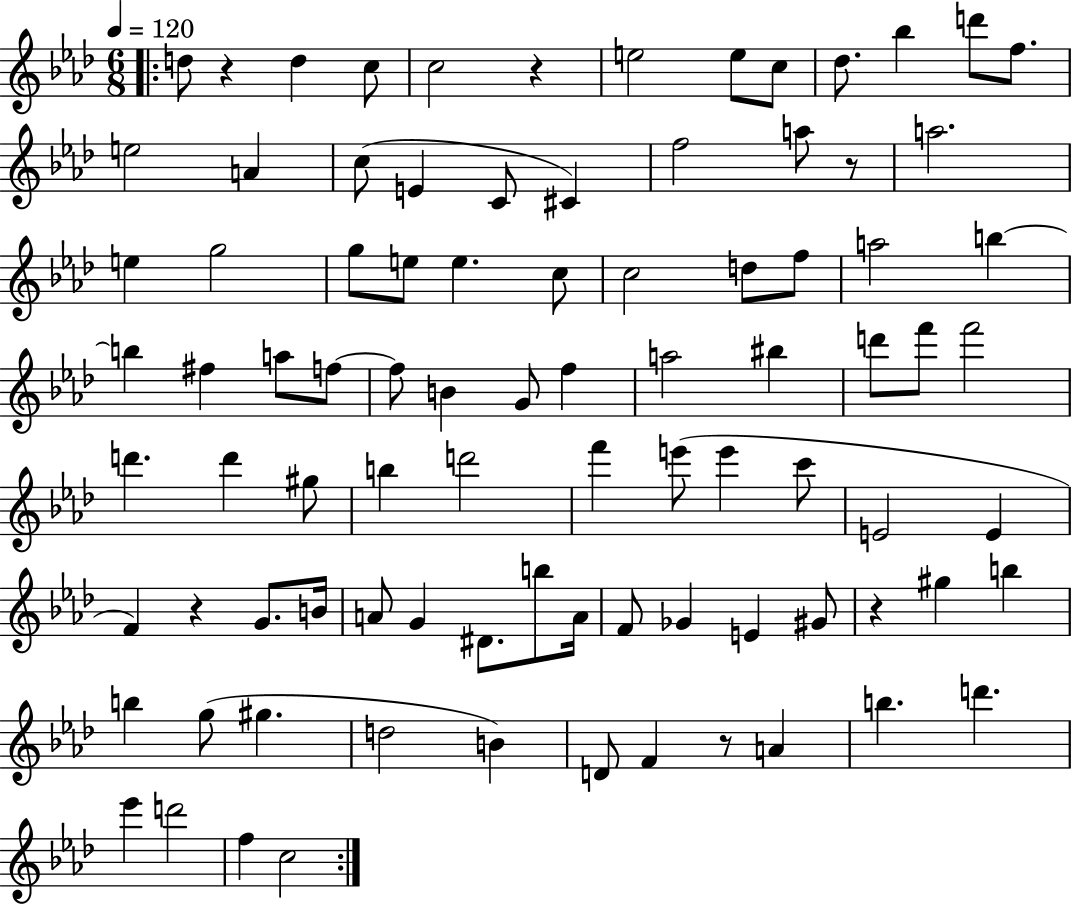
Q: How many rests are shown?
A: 6